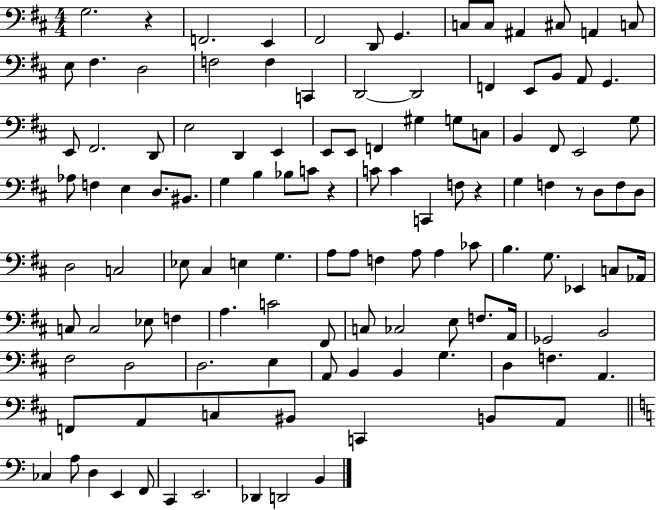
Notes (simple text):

G3/h. R/q F2/h. E2/q F#2/h D2/e G2/q. C3/e C3/e A#2/q C#3/e A2/q C3/e E3/e F#3/q. D3/h F3/h F3/q C2/q D2/h D2/h F2/q E2/e B2/e A2/e G2/q. E2/e F#2/h. D2/e E3/h D2/q E2/q E2/e E2/e F2/q G#3/q G3/e C3/e B2/q F#2/e E2/h G3/e Ab3/e F3/q E3/q D3/e. B#2/e. G3/q B3/q Bb3/e C4/e R/q C4/e C4/q C2/q F3/e R/q G3/q F3/q R/e D3/e F3/e D3/e D3/h C3/h Eb3/e C#3/q E3/q G3/q. A3/e A3/e F3/q A3/e A3/q Cb4/e B3/q. G3/e. Eb2/q C3/e Ab2/s C3/e C3/h Eb3/e F3/q A3/q. C4/h F#2/e C3/e Cb3/h E3/e F3/e. A2/s Gb2/h B2/h F#3/h D3/h D3/h. E3/q A2/e B2/q B2/q G3/q. D3/q F3/q. A2/q. F2/e A2/e C3/e B#2/e C2/q B2/e A2/e Cb3/q A3/e D3/q E2/q F2/e C2/q E2/h. Db2/q D2/h B2/q